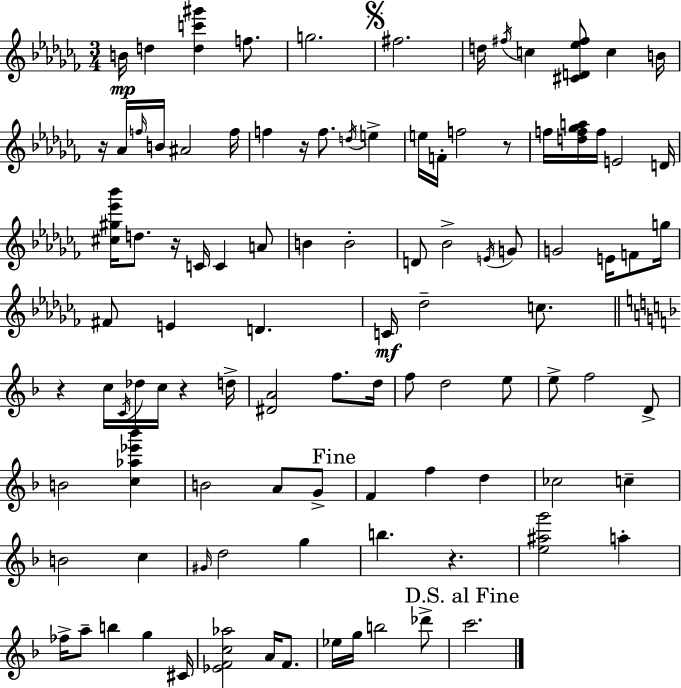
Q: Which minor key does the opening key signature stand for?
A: Ab minor